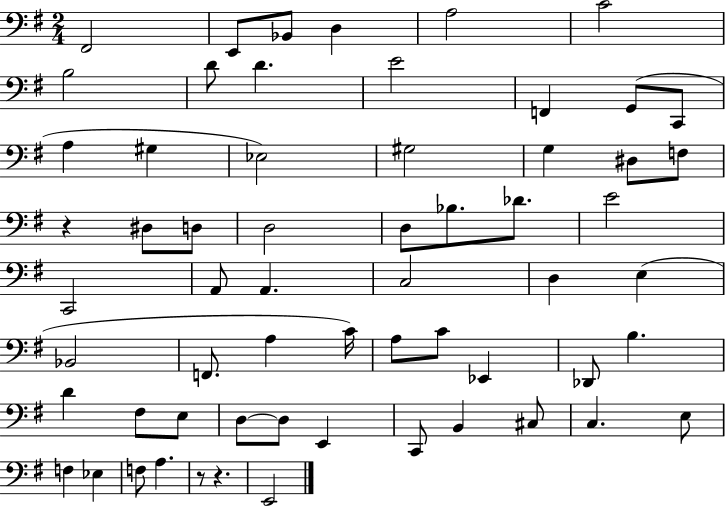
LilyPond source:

{
  \clef bass
  \numericTimeSignature
  \time 2/4
  \key g \major
  fis,2 | e,8 bes,8 d4 | a2 | c'2 | \break b2 | d'8 d'4. | e'2 | f,4 g,8( c,8 | \break a4 gis4 | ees2) | gis2 | g4 dis8 f8 | \break r4 dis8 d8 | d2 | d8 bes8. des'8. | e'2 | \break c,2 | a,8 a,4. | c2 | d4 e4( | \break bes,2 | f,8. a4 c'16) | a8 c'8 ees,4 | des,8 b4. | \break d'4 fis8 e8 | d8~ d8 e,4 | c,8 b,4 cis8 | c4. e8 | \break f4 ees4 | f8 a4. | r8 r4. | e,2 | \break \bar "|."
}